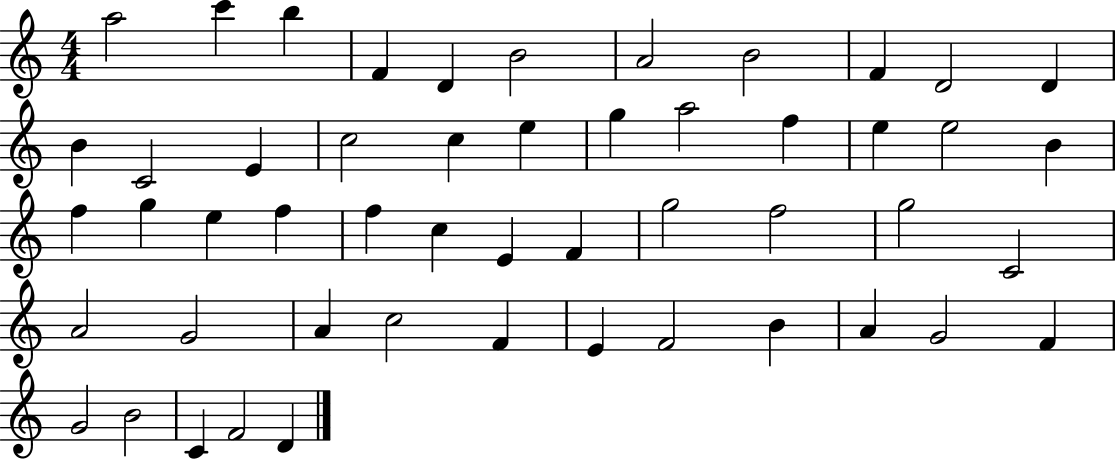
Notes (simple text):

A5/h C6/q B5/q F4/q D4/q B4/h A4/h B4/h F4/q D4/h D4/q B4/q C4/h E4/q C5/h C5/q E5/q G5/q A5/h F5/q E5/q E5/h B4/q F5/q G5/q E5/q F5/q F5/q C5/q E4/q F4/q G5/h F5/h G5/h C4/h A4/h G4/h A4/q C5/h F4/q E4/q F4/h B4/q A4/q G4/h F4/q G4/h B4/h C4/q F4/h D4/q